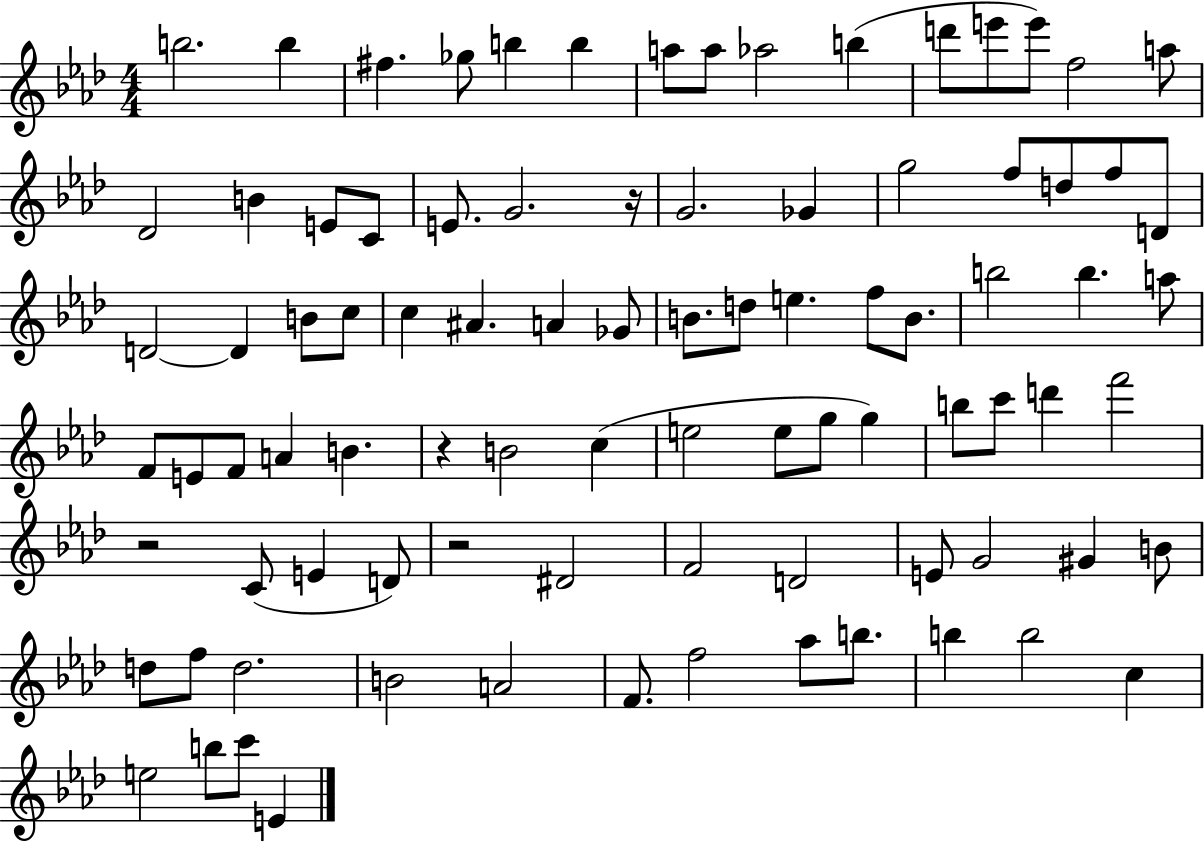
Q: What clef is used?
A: treble